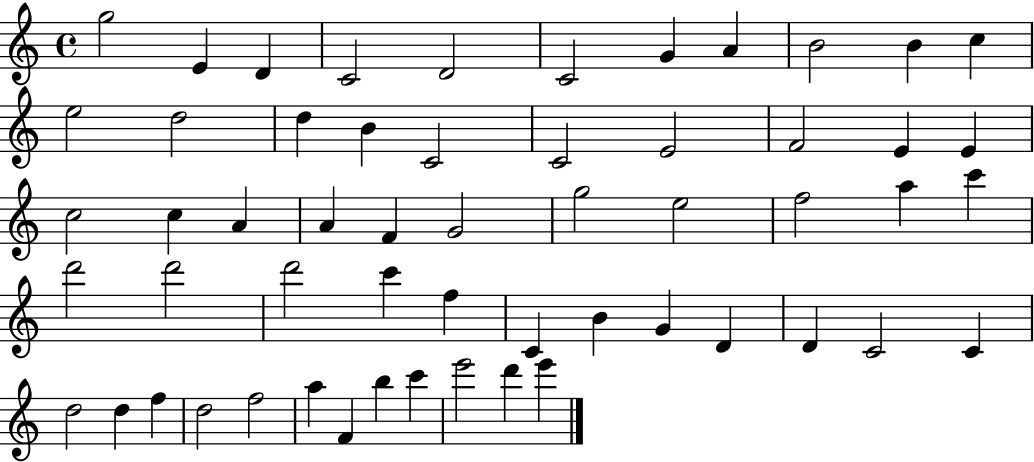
G5/h E4/q D4/q C4/h D4/h C4/h G4/q A4/q B4/h B4/q C5/q E5/h D5/h D5/q B4/q C4/h C4/h E4/h F4/h E4/q E4/q C5/h C5/q A4/q A4/q F4/q G4/h G5/h E5/h F5/h A5/q C6/q D6/h D6/h D6/h C6/q F5/q C4/q B4/q G4/q D4/q D4/q C4/h C4/q D5/h D5/q F5/q D5/h F5/h A5/q F4/q B5/q C6/q E6/h D6/q E6/q